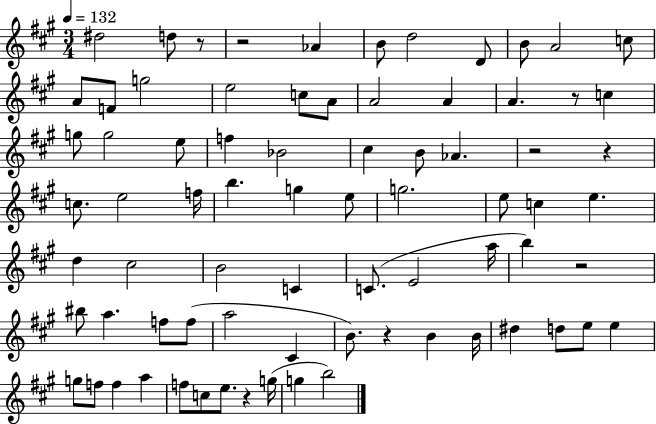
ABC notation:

X:1
T:
M:3/4
L:1/8
Q:1/4=132
K:A
^d4 =d z | z4 _A2 | B d4 D | B A4 =c |
A =F =g4 | e4 =c A | A4 A2 | A3 z =c2 |
=g =g4 e | =f2 _B4 | c2 B _A3 | z4 z2 |
=c3/2 e4 =f/2 | b3 =g2 e | =g6 | e =c2 e3 |
d2 c4 | B4 =C2 | (=C3/2 E4 a/2 | b2) z4 |
^b a3 =f (=f | a4 C2 | B3/2) z2 B2 B/2 | ^d2 =d e e2 |
=g =f =f2 a2 | =f =c e3/2 z2 (=g/2 | =g2 b4) |]